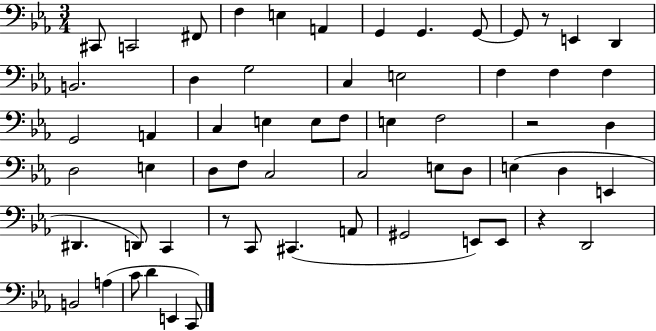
{
  \clef bass
  \numericTimeSignature
  \time 3/4
  \key ees \major
  cis,8 c,2 fis,8 | f4 e4 a,4 | g,4 g,4. g,8~ | g,8 r8 e,4 d,4 | \break b,2. | d4 g2 | c4 e2 | f4 f4 f4 | \break g,2 a,4 | c4 e4 e8 f8 | e4 f2 | r2 d4 | \break d2 e4 | d8 f8 c2 | c2 e8 d8 | e4( d4 e,4 | \break dis,4. d,8) c,4 | r8 c,8 cis,4.( a,8 | gis,2 e,8) e,8 | r4 d,2 | \break b,2 a4( | c'8 d'4 e,4 c,8) | \bar "|."
}